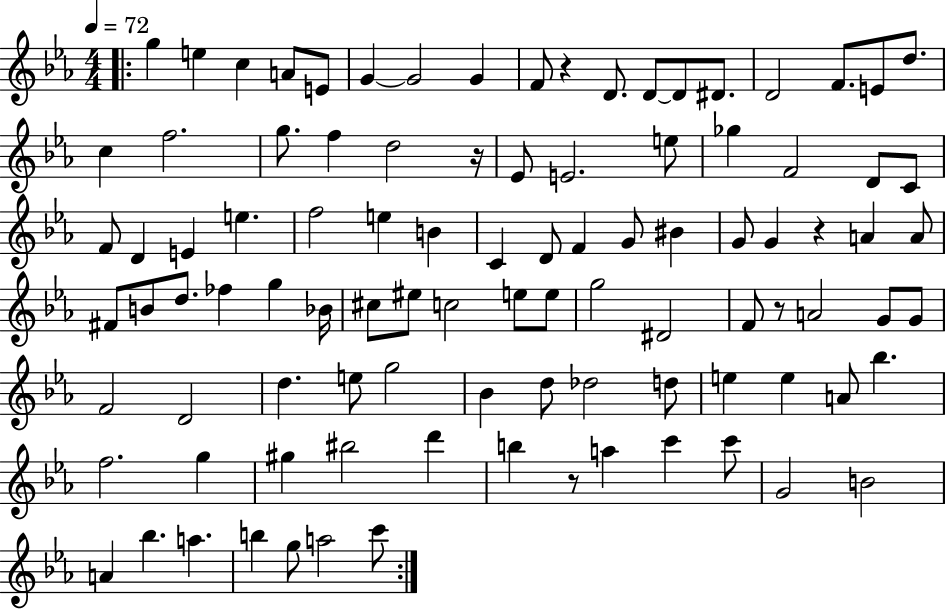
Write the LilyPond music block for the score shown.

{
  \clef treble
  \numericTimeSignature
  \time 4/4
  \key ees \major
  \tempo 4 = 72
  \repeat volta 2 { \bar ".|:" g''4 e''4 c''4 a'8 e'8 | g'4~ g'2 g'4 | f'8 r4 d'8. d'8~ d'8 dis'8. | d'2 f'8. e'8 d''8. | \break c''4 f''2. | g''8. f''4 d''2 r16 | ees'8 e'2. e''8 | ges''4 f'2 d'8 c'8 | \break f'8 d'4 e'4 e''4. | f''2 e''4 b'4 | c'4 d'8 f'4 g'8 bis'4 | g'8 g'4 r4 a'4 a'8 | \break fis'8 b'8 d''8. fes''4 g''4 bes'16 | cis''8 eis''8 c''2 e''8 e''8 | g''2 dis'2 | f'8 r8 a'2 g'8 g'8 | \break f'2 d'2 | d''4. e''8 g''2 | bes'4 d''8 des''2 d''8 | e''4 e''4 a'8 bes''4. | \break f''2. g''4 | gis''4 bis''2 d'''4 | b''4 r8 a''4 c'''4 c'''8 | g'2 b'2 | \break a'4 bes''4. a''4. | b''4 g''8 a''2 c'''8 | }
}